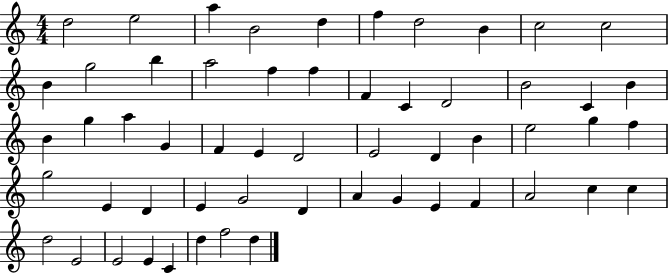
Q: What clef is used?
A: treble